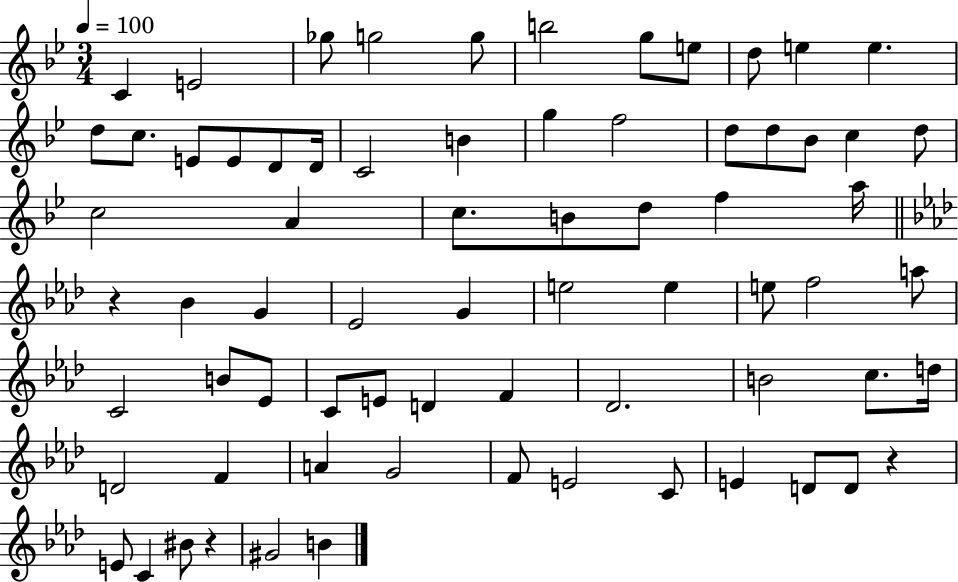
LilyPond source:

{
  \clef treble
  \numericTimeSignature
  \time 3/4
  \key bes \major
  \tempo 4 = 100
  c'4 e'2 | ges''8 g''2 g''8 | b''2 g''8 e''8 | d''8 e''4 e''4. | \break d''8 c''8. e'8 e'8 d'8 d'16 | c'2 b'4 | g''4 f''2 | d''8 d''8 bes'8 c''4 d''8 | \break c''2 a'4 | c''8. b'8 d''8 f''4 a''16 | \bar "||" \break \key aes \major r4 bes'4 g'4 | ees'2 g'4 | e''2 e''4 | e''8 f''2 a''8 | \break c'2 b'8 ees'8 | c'8 e'8 d'4 f'4 | des'2. | b'2 c''8. d''16 | \break d'2 f'4 | a'4 g'2 | f'8 e'2 c'8 | e'4 d'8 d'8 r4 | \break e'8 c'4 bis'8 r4 | gis'2 b'4 | \bar "|."
}